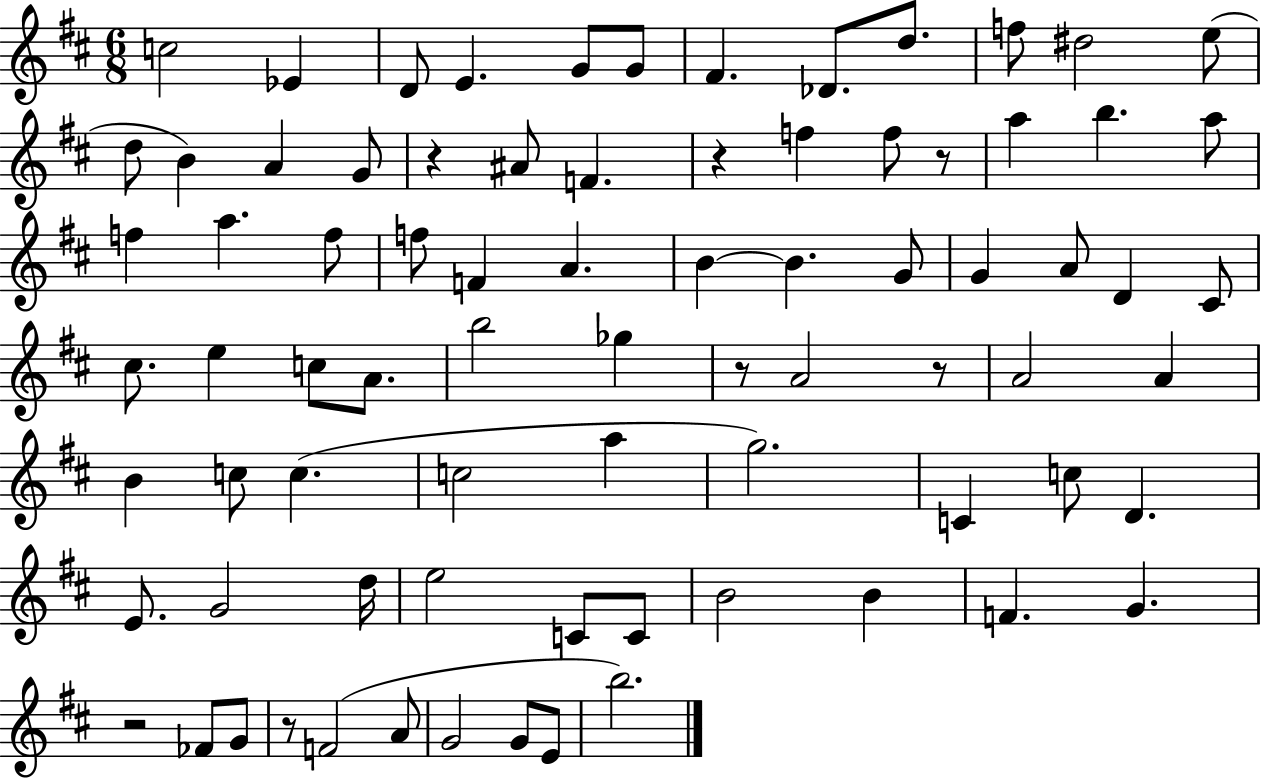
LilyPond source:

{
  \clef treble
  \numericTimeSignature
  \time 6/8
  \key d \major
  c''2 ees'4 | d'8 e'4. g'8 g'8 | fis'4. des'8. d''8. | f''8 dis''2 e''8( | \break d''8 b'4) a'4 g'8 | r4 ais'8 f'4. | r4 f''4 f''8 r8 | a''4 b''4. a''8 | \break f''4 a''4. f''8 | f''8 f'4 a'4. | b'4~ b'4. g'8 | g'4 a'8 d'4 cis'8 | \break cis''8. e''4 c''8 a'8. | b''2 ges''4 | r8 a'2 r8 | a'2 a'4 | \break b'4 c''8 c''4.( | c''2 a''4 | g''2.) | c'4 c''8 d'4. | \break e'8. g'2 d''16 | e''2 c'8 c'8 | b'2 b'4 | f'4. g'4. | \break r2 fes'8 g'8 | r8 f'2( a'8 | g'2 g'8 e'8 | b''2.) | \break \bar "|."
}